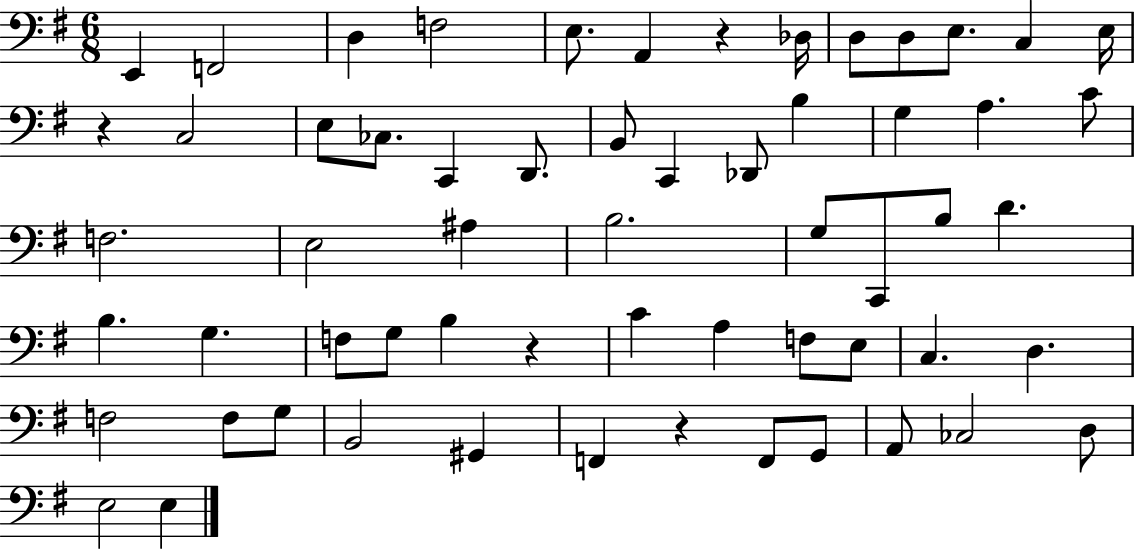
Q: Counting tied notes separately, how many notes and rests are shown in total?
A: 60